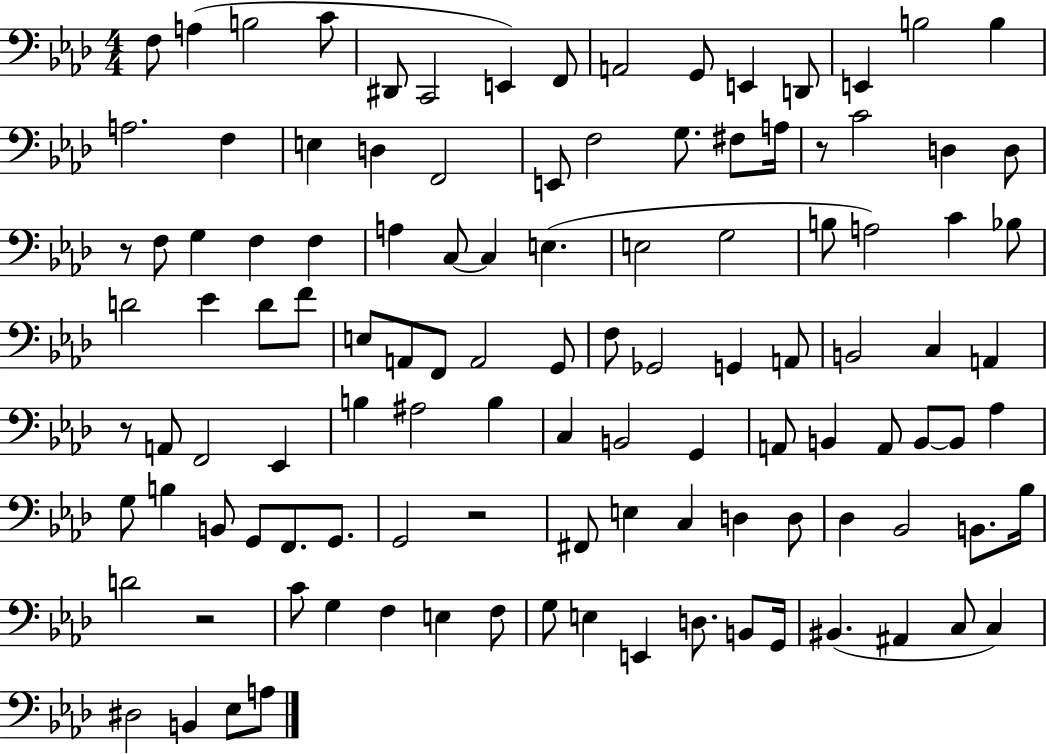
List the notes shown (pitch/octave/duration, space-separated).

F3/e A3/q B3/h C4/e D#2/e C2/h E2/q F2/e A2/h G2/e E2/q D2/e E2/q B3/h B3/q A3/h. F3/q E3/q D3/q F2/h E2/e F3/h G3/e. F#3/e A3/s R/e C4/h D3/q D3/e R/e F3/e G3/q F3/q F3/q A3/q C3/e C3/q E3/q. E3/h G3/h B3/e A3/h C4/q Bb3/e D4/h Eb4/q D4/e F4/e E3/e A2/e F2/e A2/h G2/e F3/e Gb2/h G2/q A2/e B2/h C3/q A2/q R/e A2/e F2/h Eb2/q B3/q A#3/h B3/q C3/q B2/h G2/q A2/e B2/q A2/e B2/e B2/e Ab3/q G3/e B3/q B2/e G2/e F2/e. G2/e. G2/h R/h F#2/e E3/q C3/q D3/q D3/e Db3/q Bb2/h B2/e. Bb3/s D4/h R/h C4/e G3/q F3/q E3/q F3/e G3/e E3/q E2/q D3/e. B2/e G2/s B#2/q. A#2/q C3/e C3/q D#3/h B2/q Eb3/e A3/e